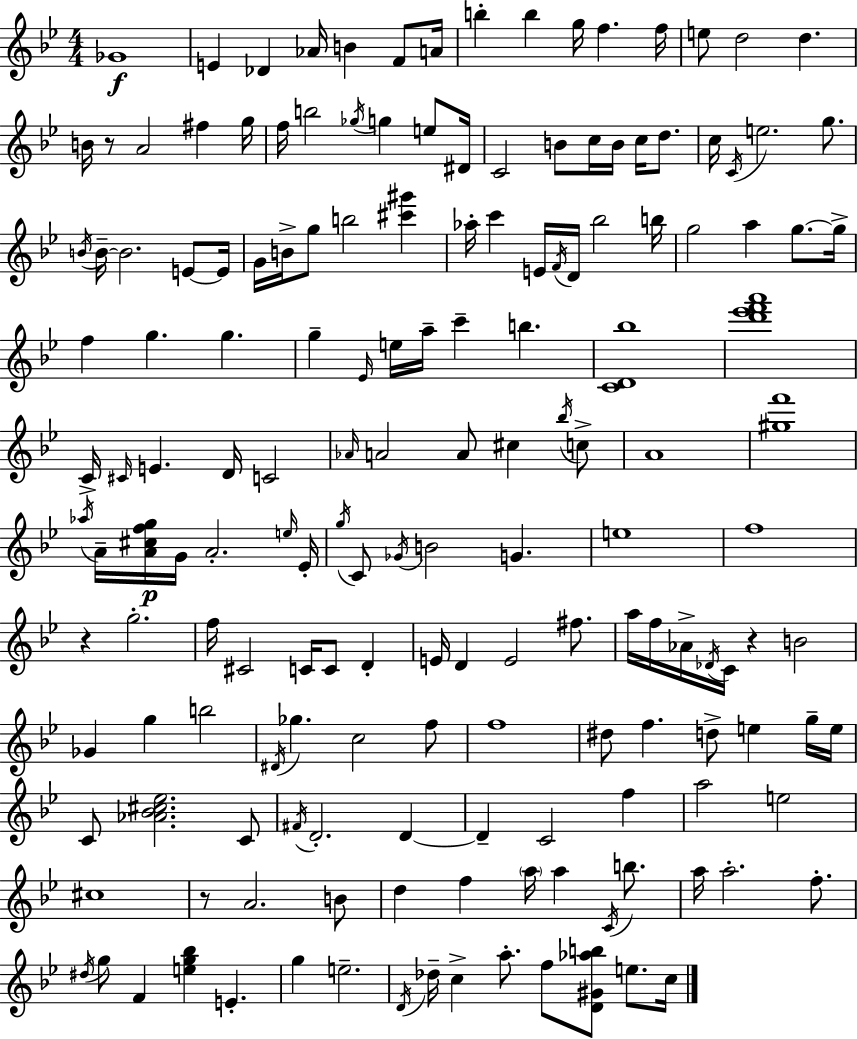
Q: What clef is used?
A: treble